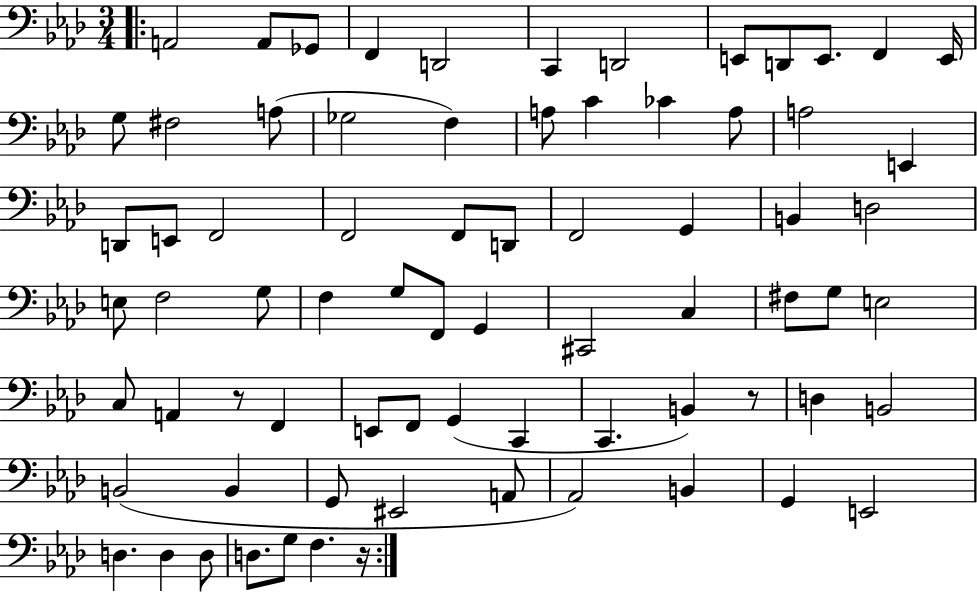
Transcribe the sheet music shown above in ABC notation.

X:1
T:
M:3/4
L:1/8
K:Ab clef=bass
|: =A,,4 =A,, _G,, | F,,2 =D,,4 | C,,2 =D,,4 | =E,, =D,, =E,,3/2 F,,2 =E,,/2 |
G, ^F,4 (=A, | _G,4 F,2) | =A, C2 _C2 =A, | =A,4 =E,,2 |
=D,, =E,, F,,4 | F,,4 F,, =D,, | F,,4 G,,2 | =B,,2 =D,4 |
=E, F,4 G, | F,2 G, F,, G,,2 | ^C,,4 =C,2 | ^F, G, =E,4 |
C, =A,,2 z F,,2 | =E,, F,, (G,,2 C,,2 | C,,3 =B,,2) z | =D,2 =B,,4 |
(=B,,4 =B,,2 | G,, ^E,,4 =A,, | A,,4) =B,,2 | G,,2 =E,,4 |
=D,3 =D,2 =D, | =D,3/2 G, F,3 z/2 :|